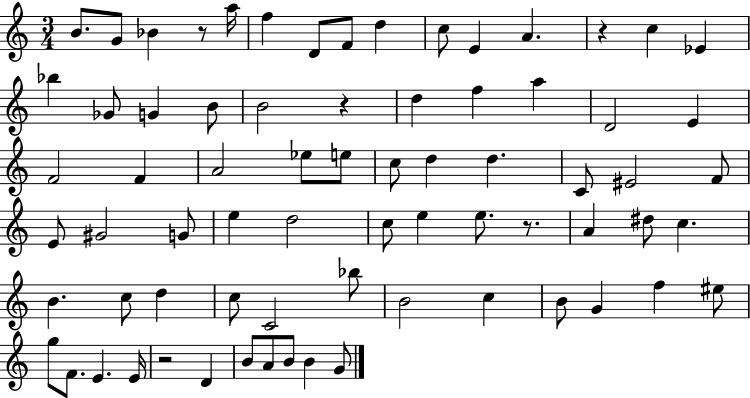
{
  \clef treble
  \numericTimeSignature
  \time 3/4
  \key c \major
  b'8. g'8 bes'4 r8 a''16 | f''4 d'8 f'8 d''4 | c''8 e'4 a'4. | r4 c''4 ees'4 | \break bes''4 ges'8 g'4 b'8 | b'2 r4 | d''4 f''4 a''4 | d'2 e'4 | \break f'2 f'4 | a'2 ees''8 e''8 | c''8 d''4 d''4. | c'8 eis'2 f'8 | \break e'8 gis'2 g'8 | e''4 d''2 | c''8 e''4 e''8. r8. | a'4 dis''8 c''4. | \break b'4. c''8 d''4 | c''8 c'2 bes''8 | b'2 c''4 | b'8 g'4 f''4 eis''8 | \break g''8 f'8. e'4. e'16 | r2 d'4 | b'8 a'8 b'8 b'4 g'8 | \bar "|."
}